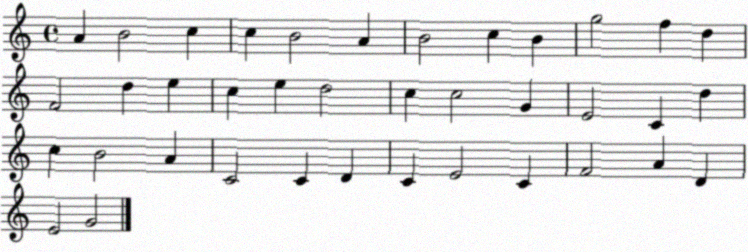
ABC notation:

X:1
T:
M:C
L:1/8
K:C
A2 B4 c2 | c2 B4 A2 | B4 c2 B2 | g4 f2 d2 |
F4 d2 e2 | c2 e2 d4 | c2 c4 G2 | E4 C2 d2 |
c2 B4 A2 | C4 C2 D2 | C2 E4 C2 | F4 A2 D2 |
E4 G4 |]